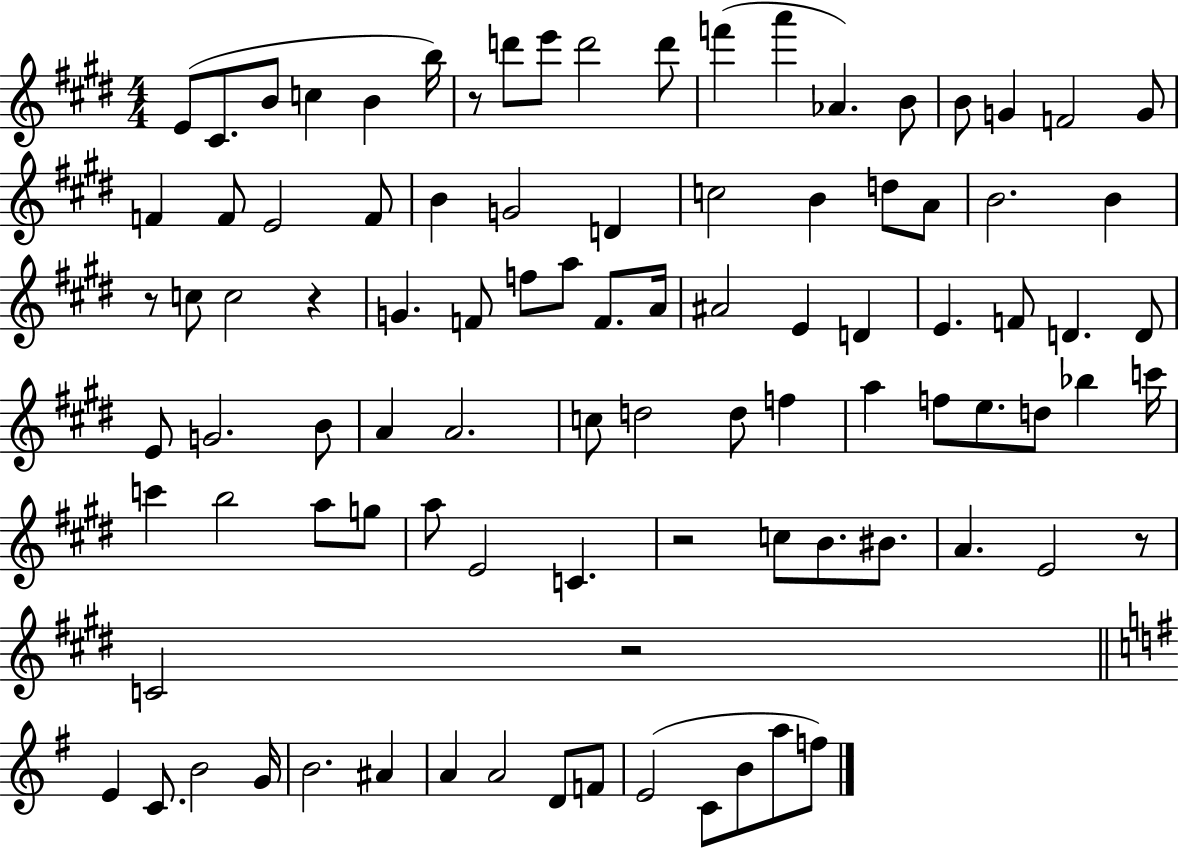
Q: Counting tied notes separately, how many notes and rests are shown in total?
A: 95